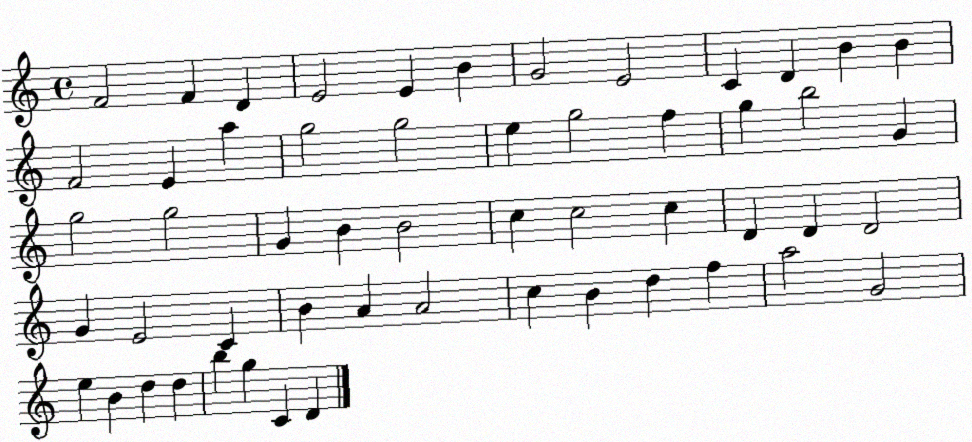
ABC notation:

X:1
T:
M:C
L:1/8
K:C
F4 F2 D2 | E4 E2 B2 | G4 E4 | C2 D2 B2 B2 |
F4 E2 a2 | g4 g4 | e2 g4 f2 | g2 b4 G2 |
g4 g4 | G2 B2 B4 | c2 c4 c2 | D2 D2 D4 |
G2 E4 C2 | B2 A2 A4 | c2 B2 d2 f2 | a4 G4 |
e2 B2 d2 d2 | b2 g2 C2 D2 |]